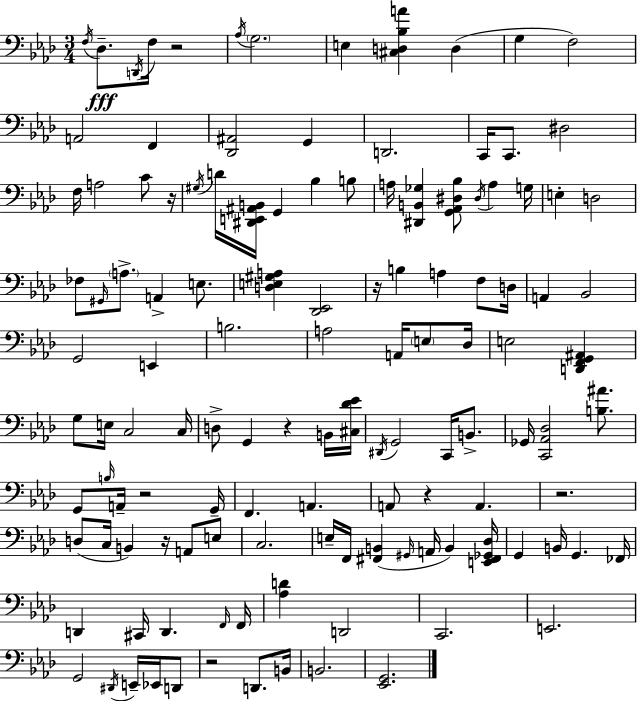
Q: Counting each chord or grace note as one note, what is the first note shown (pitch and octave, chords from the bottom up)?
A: F3